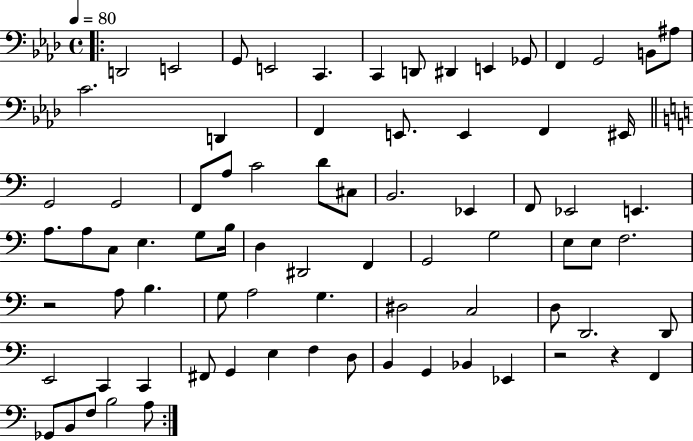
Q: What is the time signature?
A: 4/4